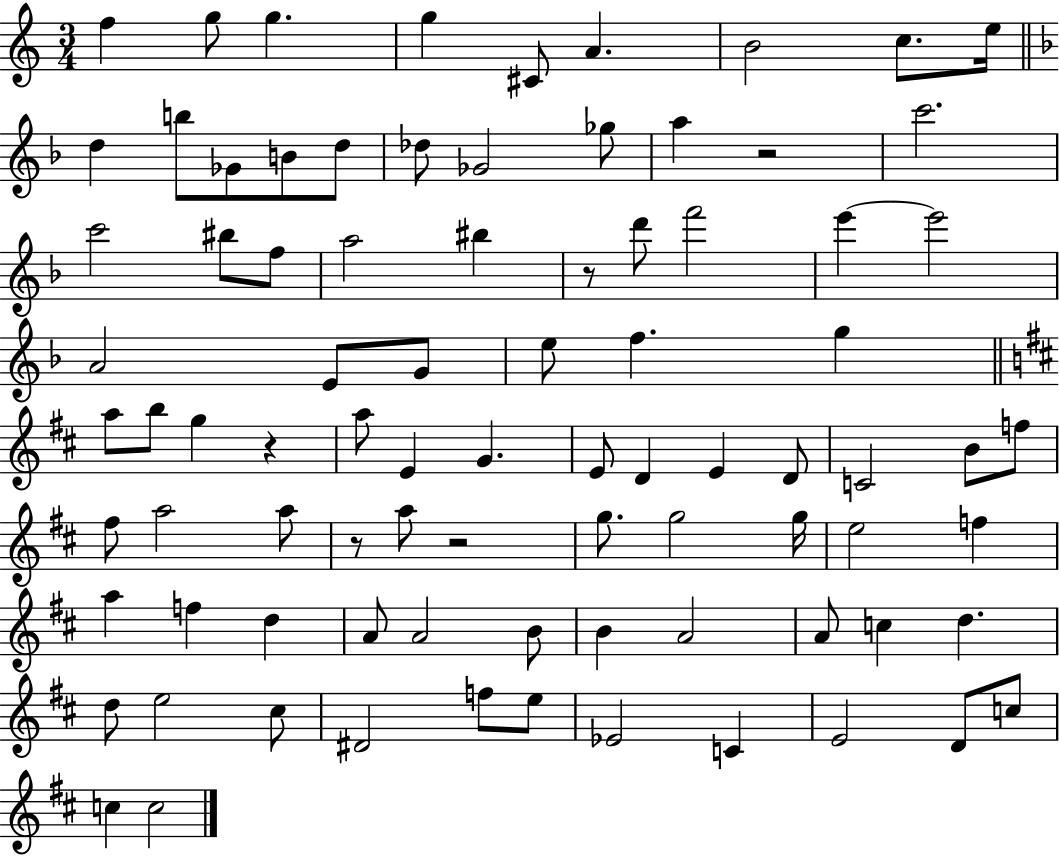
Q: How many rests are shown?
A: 5